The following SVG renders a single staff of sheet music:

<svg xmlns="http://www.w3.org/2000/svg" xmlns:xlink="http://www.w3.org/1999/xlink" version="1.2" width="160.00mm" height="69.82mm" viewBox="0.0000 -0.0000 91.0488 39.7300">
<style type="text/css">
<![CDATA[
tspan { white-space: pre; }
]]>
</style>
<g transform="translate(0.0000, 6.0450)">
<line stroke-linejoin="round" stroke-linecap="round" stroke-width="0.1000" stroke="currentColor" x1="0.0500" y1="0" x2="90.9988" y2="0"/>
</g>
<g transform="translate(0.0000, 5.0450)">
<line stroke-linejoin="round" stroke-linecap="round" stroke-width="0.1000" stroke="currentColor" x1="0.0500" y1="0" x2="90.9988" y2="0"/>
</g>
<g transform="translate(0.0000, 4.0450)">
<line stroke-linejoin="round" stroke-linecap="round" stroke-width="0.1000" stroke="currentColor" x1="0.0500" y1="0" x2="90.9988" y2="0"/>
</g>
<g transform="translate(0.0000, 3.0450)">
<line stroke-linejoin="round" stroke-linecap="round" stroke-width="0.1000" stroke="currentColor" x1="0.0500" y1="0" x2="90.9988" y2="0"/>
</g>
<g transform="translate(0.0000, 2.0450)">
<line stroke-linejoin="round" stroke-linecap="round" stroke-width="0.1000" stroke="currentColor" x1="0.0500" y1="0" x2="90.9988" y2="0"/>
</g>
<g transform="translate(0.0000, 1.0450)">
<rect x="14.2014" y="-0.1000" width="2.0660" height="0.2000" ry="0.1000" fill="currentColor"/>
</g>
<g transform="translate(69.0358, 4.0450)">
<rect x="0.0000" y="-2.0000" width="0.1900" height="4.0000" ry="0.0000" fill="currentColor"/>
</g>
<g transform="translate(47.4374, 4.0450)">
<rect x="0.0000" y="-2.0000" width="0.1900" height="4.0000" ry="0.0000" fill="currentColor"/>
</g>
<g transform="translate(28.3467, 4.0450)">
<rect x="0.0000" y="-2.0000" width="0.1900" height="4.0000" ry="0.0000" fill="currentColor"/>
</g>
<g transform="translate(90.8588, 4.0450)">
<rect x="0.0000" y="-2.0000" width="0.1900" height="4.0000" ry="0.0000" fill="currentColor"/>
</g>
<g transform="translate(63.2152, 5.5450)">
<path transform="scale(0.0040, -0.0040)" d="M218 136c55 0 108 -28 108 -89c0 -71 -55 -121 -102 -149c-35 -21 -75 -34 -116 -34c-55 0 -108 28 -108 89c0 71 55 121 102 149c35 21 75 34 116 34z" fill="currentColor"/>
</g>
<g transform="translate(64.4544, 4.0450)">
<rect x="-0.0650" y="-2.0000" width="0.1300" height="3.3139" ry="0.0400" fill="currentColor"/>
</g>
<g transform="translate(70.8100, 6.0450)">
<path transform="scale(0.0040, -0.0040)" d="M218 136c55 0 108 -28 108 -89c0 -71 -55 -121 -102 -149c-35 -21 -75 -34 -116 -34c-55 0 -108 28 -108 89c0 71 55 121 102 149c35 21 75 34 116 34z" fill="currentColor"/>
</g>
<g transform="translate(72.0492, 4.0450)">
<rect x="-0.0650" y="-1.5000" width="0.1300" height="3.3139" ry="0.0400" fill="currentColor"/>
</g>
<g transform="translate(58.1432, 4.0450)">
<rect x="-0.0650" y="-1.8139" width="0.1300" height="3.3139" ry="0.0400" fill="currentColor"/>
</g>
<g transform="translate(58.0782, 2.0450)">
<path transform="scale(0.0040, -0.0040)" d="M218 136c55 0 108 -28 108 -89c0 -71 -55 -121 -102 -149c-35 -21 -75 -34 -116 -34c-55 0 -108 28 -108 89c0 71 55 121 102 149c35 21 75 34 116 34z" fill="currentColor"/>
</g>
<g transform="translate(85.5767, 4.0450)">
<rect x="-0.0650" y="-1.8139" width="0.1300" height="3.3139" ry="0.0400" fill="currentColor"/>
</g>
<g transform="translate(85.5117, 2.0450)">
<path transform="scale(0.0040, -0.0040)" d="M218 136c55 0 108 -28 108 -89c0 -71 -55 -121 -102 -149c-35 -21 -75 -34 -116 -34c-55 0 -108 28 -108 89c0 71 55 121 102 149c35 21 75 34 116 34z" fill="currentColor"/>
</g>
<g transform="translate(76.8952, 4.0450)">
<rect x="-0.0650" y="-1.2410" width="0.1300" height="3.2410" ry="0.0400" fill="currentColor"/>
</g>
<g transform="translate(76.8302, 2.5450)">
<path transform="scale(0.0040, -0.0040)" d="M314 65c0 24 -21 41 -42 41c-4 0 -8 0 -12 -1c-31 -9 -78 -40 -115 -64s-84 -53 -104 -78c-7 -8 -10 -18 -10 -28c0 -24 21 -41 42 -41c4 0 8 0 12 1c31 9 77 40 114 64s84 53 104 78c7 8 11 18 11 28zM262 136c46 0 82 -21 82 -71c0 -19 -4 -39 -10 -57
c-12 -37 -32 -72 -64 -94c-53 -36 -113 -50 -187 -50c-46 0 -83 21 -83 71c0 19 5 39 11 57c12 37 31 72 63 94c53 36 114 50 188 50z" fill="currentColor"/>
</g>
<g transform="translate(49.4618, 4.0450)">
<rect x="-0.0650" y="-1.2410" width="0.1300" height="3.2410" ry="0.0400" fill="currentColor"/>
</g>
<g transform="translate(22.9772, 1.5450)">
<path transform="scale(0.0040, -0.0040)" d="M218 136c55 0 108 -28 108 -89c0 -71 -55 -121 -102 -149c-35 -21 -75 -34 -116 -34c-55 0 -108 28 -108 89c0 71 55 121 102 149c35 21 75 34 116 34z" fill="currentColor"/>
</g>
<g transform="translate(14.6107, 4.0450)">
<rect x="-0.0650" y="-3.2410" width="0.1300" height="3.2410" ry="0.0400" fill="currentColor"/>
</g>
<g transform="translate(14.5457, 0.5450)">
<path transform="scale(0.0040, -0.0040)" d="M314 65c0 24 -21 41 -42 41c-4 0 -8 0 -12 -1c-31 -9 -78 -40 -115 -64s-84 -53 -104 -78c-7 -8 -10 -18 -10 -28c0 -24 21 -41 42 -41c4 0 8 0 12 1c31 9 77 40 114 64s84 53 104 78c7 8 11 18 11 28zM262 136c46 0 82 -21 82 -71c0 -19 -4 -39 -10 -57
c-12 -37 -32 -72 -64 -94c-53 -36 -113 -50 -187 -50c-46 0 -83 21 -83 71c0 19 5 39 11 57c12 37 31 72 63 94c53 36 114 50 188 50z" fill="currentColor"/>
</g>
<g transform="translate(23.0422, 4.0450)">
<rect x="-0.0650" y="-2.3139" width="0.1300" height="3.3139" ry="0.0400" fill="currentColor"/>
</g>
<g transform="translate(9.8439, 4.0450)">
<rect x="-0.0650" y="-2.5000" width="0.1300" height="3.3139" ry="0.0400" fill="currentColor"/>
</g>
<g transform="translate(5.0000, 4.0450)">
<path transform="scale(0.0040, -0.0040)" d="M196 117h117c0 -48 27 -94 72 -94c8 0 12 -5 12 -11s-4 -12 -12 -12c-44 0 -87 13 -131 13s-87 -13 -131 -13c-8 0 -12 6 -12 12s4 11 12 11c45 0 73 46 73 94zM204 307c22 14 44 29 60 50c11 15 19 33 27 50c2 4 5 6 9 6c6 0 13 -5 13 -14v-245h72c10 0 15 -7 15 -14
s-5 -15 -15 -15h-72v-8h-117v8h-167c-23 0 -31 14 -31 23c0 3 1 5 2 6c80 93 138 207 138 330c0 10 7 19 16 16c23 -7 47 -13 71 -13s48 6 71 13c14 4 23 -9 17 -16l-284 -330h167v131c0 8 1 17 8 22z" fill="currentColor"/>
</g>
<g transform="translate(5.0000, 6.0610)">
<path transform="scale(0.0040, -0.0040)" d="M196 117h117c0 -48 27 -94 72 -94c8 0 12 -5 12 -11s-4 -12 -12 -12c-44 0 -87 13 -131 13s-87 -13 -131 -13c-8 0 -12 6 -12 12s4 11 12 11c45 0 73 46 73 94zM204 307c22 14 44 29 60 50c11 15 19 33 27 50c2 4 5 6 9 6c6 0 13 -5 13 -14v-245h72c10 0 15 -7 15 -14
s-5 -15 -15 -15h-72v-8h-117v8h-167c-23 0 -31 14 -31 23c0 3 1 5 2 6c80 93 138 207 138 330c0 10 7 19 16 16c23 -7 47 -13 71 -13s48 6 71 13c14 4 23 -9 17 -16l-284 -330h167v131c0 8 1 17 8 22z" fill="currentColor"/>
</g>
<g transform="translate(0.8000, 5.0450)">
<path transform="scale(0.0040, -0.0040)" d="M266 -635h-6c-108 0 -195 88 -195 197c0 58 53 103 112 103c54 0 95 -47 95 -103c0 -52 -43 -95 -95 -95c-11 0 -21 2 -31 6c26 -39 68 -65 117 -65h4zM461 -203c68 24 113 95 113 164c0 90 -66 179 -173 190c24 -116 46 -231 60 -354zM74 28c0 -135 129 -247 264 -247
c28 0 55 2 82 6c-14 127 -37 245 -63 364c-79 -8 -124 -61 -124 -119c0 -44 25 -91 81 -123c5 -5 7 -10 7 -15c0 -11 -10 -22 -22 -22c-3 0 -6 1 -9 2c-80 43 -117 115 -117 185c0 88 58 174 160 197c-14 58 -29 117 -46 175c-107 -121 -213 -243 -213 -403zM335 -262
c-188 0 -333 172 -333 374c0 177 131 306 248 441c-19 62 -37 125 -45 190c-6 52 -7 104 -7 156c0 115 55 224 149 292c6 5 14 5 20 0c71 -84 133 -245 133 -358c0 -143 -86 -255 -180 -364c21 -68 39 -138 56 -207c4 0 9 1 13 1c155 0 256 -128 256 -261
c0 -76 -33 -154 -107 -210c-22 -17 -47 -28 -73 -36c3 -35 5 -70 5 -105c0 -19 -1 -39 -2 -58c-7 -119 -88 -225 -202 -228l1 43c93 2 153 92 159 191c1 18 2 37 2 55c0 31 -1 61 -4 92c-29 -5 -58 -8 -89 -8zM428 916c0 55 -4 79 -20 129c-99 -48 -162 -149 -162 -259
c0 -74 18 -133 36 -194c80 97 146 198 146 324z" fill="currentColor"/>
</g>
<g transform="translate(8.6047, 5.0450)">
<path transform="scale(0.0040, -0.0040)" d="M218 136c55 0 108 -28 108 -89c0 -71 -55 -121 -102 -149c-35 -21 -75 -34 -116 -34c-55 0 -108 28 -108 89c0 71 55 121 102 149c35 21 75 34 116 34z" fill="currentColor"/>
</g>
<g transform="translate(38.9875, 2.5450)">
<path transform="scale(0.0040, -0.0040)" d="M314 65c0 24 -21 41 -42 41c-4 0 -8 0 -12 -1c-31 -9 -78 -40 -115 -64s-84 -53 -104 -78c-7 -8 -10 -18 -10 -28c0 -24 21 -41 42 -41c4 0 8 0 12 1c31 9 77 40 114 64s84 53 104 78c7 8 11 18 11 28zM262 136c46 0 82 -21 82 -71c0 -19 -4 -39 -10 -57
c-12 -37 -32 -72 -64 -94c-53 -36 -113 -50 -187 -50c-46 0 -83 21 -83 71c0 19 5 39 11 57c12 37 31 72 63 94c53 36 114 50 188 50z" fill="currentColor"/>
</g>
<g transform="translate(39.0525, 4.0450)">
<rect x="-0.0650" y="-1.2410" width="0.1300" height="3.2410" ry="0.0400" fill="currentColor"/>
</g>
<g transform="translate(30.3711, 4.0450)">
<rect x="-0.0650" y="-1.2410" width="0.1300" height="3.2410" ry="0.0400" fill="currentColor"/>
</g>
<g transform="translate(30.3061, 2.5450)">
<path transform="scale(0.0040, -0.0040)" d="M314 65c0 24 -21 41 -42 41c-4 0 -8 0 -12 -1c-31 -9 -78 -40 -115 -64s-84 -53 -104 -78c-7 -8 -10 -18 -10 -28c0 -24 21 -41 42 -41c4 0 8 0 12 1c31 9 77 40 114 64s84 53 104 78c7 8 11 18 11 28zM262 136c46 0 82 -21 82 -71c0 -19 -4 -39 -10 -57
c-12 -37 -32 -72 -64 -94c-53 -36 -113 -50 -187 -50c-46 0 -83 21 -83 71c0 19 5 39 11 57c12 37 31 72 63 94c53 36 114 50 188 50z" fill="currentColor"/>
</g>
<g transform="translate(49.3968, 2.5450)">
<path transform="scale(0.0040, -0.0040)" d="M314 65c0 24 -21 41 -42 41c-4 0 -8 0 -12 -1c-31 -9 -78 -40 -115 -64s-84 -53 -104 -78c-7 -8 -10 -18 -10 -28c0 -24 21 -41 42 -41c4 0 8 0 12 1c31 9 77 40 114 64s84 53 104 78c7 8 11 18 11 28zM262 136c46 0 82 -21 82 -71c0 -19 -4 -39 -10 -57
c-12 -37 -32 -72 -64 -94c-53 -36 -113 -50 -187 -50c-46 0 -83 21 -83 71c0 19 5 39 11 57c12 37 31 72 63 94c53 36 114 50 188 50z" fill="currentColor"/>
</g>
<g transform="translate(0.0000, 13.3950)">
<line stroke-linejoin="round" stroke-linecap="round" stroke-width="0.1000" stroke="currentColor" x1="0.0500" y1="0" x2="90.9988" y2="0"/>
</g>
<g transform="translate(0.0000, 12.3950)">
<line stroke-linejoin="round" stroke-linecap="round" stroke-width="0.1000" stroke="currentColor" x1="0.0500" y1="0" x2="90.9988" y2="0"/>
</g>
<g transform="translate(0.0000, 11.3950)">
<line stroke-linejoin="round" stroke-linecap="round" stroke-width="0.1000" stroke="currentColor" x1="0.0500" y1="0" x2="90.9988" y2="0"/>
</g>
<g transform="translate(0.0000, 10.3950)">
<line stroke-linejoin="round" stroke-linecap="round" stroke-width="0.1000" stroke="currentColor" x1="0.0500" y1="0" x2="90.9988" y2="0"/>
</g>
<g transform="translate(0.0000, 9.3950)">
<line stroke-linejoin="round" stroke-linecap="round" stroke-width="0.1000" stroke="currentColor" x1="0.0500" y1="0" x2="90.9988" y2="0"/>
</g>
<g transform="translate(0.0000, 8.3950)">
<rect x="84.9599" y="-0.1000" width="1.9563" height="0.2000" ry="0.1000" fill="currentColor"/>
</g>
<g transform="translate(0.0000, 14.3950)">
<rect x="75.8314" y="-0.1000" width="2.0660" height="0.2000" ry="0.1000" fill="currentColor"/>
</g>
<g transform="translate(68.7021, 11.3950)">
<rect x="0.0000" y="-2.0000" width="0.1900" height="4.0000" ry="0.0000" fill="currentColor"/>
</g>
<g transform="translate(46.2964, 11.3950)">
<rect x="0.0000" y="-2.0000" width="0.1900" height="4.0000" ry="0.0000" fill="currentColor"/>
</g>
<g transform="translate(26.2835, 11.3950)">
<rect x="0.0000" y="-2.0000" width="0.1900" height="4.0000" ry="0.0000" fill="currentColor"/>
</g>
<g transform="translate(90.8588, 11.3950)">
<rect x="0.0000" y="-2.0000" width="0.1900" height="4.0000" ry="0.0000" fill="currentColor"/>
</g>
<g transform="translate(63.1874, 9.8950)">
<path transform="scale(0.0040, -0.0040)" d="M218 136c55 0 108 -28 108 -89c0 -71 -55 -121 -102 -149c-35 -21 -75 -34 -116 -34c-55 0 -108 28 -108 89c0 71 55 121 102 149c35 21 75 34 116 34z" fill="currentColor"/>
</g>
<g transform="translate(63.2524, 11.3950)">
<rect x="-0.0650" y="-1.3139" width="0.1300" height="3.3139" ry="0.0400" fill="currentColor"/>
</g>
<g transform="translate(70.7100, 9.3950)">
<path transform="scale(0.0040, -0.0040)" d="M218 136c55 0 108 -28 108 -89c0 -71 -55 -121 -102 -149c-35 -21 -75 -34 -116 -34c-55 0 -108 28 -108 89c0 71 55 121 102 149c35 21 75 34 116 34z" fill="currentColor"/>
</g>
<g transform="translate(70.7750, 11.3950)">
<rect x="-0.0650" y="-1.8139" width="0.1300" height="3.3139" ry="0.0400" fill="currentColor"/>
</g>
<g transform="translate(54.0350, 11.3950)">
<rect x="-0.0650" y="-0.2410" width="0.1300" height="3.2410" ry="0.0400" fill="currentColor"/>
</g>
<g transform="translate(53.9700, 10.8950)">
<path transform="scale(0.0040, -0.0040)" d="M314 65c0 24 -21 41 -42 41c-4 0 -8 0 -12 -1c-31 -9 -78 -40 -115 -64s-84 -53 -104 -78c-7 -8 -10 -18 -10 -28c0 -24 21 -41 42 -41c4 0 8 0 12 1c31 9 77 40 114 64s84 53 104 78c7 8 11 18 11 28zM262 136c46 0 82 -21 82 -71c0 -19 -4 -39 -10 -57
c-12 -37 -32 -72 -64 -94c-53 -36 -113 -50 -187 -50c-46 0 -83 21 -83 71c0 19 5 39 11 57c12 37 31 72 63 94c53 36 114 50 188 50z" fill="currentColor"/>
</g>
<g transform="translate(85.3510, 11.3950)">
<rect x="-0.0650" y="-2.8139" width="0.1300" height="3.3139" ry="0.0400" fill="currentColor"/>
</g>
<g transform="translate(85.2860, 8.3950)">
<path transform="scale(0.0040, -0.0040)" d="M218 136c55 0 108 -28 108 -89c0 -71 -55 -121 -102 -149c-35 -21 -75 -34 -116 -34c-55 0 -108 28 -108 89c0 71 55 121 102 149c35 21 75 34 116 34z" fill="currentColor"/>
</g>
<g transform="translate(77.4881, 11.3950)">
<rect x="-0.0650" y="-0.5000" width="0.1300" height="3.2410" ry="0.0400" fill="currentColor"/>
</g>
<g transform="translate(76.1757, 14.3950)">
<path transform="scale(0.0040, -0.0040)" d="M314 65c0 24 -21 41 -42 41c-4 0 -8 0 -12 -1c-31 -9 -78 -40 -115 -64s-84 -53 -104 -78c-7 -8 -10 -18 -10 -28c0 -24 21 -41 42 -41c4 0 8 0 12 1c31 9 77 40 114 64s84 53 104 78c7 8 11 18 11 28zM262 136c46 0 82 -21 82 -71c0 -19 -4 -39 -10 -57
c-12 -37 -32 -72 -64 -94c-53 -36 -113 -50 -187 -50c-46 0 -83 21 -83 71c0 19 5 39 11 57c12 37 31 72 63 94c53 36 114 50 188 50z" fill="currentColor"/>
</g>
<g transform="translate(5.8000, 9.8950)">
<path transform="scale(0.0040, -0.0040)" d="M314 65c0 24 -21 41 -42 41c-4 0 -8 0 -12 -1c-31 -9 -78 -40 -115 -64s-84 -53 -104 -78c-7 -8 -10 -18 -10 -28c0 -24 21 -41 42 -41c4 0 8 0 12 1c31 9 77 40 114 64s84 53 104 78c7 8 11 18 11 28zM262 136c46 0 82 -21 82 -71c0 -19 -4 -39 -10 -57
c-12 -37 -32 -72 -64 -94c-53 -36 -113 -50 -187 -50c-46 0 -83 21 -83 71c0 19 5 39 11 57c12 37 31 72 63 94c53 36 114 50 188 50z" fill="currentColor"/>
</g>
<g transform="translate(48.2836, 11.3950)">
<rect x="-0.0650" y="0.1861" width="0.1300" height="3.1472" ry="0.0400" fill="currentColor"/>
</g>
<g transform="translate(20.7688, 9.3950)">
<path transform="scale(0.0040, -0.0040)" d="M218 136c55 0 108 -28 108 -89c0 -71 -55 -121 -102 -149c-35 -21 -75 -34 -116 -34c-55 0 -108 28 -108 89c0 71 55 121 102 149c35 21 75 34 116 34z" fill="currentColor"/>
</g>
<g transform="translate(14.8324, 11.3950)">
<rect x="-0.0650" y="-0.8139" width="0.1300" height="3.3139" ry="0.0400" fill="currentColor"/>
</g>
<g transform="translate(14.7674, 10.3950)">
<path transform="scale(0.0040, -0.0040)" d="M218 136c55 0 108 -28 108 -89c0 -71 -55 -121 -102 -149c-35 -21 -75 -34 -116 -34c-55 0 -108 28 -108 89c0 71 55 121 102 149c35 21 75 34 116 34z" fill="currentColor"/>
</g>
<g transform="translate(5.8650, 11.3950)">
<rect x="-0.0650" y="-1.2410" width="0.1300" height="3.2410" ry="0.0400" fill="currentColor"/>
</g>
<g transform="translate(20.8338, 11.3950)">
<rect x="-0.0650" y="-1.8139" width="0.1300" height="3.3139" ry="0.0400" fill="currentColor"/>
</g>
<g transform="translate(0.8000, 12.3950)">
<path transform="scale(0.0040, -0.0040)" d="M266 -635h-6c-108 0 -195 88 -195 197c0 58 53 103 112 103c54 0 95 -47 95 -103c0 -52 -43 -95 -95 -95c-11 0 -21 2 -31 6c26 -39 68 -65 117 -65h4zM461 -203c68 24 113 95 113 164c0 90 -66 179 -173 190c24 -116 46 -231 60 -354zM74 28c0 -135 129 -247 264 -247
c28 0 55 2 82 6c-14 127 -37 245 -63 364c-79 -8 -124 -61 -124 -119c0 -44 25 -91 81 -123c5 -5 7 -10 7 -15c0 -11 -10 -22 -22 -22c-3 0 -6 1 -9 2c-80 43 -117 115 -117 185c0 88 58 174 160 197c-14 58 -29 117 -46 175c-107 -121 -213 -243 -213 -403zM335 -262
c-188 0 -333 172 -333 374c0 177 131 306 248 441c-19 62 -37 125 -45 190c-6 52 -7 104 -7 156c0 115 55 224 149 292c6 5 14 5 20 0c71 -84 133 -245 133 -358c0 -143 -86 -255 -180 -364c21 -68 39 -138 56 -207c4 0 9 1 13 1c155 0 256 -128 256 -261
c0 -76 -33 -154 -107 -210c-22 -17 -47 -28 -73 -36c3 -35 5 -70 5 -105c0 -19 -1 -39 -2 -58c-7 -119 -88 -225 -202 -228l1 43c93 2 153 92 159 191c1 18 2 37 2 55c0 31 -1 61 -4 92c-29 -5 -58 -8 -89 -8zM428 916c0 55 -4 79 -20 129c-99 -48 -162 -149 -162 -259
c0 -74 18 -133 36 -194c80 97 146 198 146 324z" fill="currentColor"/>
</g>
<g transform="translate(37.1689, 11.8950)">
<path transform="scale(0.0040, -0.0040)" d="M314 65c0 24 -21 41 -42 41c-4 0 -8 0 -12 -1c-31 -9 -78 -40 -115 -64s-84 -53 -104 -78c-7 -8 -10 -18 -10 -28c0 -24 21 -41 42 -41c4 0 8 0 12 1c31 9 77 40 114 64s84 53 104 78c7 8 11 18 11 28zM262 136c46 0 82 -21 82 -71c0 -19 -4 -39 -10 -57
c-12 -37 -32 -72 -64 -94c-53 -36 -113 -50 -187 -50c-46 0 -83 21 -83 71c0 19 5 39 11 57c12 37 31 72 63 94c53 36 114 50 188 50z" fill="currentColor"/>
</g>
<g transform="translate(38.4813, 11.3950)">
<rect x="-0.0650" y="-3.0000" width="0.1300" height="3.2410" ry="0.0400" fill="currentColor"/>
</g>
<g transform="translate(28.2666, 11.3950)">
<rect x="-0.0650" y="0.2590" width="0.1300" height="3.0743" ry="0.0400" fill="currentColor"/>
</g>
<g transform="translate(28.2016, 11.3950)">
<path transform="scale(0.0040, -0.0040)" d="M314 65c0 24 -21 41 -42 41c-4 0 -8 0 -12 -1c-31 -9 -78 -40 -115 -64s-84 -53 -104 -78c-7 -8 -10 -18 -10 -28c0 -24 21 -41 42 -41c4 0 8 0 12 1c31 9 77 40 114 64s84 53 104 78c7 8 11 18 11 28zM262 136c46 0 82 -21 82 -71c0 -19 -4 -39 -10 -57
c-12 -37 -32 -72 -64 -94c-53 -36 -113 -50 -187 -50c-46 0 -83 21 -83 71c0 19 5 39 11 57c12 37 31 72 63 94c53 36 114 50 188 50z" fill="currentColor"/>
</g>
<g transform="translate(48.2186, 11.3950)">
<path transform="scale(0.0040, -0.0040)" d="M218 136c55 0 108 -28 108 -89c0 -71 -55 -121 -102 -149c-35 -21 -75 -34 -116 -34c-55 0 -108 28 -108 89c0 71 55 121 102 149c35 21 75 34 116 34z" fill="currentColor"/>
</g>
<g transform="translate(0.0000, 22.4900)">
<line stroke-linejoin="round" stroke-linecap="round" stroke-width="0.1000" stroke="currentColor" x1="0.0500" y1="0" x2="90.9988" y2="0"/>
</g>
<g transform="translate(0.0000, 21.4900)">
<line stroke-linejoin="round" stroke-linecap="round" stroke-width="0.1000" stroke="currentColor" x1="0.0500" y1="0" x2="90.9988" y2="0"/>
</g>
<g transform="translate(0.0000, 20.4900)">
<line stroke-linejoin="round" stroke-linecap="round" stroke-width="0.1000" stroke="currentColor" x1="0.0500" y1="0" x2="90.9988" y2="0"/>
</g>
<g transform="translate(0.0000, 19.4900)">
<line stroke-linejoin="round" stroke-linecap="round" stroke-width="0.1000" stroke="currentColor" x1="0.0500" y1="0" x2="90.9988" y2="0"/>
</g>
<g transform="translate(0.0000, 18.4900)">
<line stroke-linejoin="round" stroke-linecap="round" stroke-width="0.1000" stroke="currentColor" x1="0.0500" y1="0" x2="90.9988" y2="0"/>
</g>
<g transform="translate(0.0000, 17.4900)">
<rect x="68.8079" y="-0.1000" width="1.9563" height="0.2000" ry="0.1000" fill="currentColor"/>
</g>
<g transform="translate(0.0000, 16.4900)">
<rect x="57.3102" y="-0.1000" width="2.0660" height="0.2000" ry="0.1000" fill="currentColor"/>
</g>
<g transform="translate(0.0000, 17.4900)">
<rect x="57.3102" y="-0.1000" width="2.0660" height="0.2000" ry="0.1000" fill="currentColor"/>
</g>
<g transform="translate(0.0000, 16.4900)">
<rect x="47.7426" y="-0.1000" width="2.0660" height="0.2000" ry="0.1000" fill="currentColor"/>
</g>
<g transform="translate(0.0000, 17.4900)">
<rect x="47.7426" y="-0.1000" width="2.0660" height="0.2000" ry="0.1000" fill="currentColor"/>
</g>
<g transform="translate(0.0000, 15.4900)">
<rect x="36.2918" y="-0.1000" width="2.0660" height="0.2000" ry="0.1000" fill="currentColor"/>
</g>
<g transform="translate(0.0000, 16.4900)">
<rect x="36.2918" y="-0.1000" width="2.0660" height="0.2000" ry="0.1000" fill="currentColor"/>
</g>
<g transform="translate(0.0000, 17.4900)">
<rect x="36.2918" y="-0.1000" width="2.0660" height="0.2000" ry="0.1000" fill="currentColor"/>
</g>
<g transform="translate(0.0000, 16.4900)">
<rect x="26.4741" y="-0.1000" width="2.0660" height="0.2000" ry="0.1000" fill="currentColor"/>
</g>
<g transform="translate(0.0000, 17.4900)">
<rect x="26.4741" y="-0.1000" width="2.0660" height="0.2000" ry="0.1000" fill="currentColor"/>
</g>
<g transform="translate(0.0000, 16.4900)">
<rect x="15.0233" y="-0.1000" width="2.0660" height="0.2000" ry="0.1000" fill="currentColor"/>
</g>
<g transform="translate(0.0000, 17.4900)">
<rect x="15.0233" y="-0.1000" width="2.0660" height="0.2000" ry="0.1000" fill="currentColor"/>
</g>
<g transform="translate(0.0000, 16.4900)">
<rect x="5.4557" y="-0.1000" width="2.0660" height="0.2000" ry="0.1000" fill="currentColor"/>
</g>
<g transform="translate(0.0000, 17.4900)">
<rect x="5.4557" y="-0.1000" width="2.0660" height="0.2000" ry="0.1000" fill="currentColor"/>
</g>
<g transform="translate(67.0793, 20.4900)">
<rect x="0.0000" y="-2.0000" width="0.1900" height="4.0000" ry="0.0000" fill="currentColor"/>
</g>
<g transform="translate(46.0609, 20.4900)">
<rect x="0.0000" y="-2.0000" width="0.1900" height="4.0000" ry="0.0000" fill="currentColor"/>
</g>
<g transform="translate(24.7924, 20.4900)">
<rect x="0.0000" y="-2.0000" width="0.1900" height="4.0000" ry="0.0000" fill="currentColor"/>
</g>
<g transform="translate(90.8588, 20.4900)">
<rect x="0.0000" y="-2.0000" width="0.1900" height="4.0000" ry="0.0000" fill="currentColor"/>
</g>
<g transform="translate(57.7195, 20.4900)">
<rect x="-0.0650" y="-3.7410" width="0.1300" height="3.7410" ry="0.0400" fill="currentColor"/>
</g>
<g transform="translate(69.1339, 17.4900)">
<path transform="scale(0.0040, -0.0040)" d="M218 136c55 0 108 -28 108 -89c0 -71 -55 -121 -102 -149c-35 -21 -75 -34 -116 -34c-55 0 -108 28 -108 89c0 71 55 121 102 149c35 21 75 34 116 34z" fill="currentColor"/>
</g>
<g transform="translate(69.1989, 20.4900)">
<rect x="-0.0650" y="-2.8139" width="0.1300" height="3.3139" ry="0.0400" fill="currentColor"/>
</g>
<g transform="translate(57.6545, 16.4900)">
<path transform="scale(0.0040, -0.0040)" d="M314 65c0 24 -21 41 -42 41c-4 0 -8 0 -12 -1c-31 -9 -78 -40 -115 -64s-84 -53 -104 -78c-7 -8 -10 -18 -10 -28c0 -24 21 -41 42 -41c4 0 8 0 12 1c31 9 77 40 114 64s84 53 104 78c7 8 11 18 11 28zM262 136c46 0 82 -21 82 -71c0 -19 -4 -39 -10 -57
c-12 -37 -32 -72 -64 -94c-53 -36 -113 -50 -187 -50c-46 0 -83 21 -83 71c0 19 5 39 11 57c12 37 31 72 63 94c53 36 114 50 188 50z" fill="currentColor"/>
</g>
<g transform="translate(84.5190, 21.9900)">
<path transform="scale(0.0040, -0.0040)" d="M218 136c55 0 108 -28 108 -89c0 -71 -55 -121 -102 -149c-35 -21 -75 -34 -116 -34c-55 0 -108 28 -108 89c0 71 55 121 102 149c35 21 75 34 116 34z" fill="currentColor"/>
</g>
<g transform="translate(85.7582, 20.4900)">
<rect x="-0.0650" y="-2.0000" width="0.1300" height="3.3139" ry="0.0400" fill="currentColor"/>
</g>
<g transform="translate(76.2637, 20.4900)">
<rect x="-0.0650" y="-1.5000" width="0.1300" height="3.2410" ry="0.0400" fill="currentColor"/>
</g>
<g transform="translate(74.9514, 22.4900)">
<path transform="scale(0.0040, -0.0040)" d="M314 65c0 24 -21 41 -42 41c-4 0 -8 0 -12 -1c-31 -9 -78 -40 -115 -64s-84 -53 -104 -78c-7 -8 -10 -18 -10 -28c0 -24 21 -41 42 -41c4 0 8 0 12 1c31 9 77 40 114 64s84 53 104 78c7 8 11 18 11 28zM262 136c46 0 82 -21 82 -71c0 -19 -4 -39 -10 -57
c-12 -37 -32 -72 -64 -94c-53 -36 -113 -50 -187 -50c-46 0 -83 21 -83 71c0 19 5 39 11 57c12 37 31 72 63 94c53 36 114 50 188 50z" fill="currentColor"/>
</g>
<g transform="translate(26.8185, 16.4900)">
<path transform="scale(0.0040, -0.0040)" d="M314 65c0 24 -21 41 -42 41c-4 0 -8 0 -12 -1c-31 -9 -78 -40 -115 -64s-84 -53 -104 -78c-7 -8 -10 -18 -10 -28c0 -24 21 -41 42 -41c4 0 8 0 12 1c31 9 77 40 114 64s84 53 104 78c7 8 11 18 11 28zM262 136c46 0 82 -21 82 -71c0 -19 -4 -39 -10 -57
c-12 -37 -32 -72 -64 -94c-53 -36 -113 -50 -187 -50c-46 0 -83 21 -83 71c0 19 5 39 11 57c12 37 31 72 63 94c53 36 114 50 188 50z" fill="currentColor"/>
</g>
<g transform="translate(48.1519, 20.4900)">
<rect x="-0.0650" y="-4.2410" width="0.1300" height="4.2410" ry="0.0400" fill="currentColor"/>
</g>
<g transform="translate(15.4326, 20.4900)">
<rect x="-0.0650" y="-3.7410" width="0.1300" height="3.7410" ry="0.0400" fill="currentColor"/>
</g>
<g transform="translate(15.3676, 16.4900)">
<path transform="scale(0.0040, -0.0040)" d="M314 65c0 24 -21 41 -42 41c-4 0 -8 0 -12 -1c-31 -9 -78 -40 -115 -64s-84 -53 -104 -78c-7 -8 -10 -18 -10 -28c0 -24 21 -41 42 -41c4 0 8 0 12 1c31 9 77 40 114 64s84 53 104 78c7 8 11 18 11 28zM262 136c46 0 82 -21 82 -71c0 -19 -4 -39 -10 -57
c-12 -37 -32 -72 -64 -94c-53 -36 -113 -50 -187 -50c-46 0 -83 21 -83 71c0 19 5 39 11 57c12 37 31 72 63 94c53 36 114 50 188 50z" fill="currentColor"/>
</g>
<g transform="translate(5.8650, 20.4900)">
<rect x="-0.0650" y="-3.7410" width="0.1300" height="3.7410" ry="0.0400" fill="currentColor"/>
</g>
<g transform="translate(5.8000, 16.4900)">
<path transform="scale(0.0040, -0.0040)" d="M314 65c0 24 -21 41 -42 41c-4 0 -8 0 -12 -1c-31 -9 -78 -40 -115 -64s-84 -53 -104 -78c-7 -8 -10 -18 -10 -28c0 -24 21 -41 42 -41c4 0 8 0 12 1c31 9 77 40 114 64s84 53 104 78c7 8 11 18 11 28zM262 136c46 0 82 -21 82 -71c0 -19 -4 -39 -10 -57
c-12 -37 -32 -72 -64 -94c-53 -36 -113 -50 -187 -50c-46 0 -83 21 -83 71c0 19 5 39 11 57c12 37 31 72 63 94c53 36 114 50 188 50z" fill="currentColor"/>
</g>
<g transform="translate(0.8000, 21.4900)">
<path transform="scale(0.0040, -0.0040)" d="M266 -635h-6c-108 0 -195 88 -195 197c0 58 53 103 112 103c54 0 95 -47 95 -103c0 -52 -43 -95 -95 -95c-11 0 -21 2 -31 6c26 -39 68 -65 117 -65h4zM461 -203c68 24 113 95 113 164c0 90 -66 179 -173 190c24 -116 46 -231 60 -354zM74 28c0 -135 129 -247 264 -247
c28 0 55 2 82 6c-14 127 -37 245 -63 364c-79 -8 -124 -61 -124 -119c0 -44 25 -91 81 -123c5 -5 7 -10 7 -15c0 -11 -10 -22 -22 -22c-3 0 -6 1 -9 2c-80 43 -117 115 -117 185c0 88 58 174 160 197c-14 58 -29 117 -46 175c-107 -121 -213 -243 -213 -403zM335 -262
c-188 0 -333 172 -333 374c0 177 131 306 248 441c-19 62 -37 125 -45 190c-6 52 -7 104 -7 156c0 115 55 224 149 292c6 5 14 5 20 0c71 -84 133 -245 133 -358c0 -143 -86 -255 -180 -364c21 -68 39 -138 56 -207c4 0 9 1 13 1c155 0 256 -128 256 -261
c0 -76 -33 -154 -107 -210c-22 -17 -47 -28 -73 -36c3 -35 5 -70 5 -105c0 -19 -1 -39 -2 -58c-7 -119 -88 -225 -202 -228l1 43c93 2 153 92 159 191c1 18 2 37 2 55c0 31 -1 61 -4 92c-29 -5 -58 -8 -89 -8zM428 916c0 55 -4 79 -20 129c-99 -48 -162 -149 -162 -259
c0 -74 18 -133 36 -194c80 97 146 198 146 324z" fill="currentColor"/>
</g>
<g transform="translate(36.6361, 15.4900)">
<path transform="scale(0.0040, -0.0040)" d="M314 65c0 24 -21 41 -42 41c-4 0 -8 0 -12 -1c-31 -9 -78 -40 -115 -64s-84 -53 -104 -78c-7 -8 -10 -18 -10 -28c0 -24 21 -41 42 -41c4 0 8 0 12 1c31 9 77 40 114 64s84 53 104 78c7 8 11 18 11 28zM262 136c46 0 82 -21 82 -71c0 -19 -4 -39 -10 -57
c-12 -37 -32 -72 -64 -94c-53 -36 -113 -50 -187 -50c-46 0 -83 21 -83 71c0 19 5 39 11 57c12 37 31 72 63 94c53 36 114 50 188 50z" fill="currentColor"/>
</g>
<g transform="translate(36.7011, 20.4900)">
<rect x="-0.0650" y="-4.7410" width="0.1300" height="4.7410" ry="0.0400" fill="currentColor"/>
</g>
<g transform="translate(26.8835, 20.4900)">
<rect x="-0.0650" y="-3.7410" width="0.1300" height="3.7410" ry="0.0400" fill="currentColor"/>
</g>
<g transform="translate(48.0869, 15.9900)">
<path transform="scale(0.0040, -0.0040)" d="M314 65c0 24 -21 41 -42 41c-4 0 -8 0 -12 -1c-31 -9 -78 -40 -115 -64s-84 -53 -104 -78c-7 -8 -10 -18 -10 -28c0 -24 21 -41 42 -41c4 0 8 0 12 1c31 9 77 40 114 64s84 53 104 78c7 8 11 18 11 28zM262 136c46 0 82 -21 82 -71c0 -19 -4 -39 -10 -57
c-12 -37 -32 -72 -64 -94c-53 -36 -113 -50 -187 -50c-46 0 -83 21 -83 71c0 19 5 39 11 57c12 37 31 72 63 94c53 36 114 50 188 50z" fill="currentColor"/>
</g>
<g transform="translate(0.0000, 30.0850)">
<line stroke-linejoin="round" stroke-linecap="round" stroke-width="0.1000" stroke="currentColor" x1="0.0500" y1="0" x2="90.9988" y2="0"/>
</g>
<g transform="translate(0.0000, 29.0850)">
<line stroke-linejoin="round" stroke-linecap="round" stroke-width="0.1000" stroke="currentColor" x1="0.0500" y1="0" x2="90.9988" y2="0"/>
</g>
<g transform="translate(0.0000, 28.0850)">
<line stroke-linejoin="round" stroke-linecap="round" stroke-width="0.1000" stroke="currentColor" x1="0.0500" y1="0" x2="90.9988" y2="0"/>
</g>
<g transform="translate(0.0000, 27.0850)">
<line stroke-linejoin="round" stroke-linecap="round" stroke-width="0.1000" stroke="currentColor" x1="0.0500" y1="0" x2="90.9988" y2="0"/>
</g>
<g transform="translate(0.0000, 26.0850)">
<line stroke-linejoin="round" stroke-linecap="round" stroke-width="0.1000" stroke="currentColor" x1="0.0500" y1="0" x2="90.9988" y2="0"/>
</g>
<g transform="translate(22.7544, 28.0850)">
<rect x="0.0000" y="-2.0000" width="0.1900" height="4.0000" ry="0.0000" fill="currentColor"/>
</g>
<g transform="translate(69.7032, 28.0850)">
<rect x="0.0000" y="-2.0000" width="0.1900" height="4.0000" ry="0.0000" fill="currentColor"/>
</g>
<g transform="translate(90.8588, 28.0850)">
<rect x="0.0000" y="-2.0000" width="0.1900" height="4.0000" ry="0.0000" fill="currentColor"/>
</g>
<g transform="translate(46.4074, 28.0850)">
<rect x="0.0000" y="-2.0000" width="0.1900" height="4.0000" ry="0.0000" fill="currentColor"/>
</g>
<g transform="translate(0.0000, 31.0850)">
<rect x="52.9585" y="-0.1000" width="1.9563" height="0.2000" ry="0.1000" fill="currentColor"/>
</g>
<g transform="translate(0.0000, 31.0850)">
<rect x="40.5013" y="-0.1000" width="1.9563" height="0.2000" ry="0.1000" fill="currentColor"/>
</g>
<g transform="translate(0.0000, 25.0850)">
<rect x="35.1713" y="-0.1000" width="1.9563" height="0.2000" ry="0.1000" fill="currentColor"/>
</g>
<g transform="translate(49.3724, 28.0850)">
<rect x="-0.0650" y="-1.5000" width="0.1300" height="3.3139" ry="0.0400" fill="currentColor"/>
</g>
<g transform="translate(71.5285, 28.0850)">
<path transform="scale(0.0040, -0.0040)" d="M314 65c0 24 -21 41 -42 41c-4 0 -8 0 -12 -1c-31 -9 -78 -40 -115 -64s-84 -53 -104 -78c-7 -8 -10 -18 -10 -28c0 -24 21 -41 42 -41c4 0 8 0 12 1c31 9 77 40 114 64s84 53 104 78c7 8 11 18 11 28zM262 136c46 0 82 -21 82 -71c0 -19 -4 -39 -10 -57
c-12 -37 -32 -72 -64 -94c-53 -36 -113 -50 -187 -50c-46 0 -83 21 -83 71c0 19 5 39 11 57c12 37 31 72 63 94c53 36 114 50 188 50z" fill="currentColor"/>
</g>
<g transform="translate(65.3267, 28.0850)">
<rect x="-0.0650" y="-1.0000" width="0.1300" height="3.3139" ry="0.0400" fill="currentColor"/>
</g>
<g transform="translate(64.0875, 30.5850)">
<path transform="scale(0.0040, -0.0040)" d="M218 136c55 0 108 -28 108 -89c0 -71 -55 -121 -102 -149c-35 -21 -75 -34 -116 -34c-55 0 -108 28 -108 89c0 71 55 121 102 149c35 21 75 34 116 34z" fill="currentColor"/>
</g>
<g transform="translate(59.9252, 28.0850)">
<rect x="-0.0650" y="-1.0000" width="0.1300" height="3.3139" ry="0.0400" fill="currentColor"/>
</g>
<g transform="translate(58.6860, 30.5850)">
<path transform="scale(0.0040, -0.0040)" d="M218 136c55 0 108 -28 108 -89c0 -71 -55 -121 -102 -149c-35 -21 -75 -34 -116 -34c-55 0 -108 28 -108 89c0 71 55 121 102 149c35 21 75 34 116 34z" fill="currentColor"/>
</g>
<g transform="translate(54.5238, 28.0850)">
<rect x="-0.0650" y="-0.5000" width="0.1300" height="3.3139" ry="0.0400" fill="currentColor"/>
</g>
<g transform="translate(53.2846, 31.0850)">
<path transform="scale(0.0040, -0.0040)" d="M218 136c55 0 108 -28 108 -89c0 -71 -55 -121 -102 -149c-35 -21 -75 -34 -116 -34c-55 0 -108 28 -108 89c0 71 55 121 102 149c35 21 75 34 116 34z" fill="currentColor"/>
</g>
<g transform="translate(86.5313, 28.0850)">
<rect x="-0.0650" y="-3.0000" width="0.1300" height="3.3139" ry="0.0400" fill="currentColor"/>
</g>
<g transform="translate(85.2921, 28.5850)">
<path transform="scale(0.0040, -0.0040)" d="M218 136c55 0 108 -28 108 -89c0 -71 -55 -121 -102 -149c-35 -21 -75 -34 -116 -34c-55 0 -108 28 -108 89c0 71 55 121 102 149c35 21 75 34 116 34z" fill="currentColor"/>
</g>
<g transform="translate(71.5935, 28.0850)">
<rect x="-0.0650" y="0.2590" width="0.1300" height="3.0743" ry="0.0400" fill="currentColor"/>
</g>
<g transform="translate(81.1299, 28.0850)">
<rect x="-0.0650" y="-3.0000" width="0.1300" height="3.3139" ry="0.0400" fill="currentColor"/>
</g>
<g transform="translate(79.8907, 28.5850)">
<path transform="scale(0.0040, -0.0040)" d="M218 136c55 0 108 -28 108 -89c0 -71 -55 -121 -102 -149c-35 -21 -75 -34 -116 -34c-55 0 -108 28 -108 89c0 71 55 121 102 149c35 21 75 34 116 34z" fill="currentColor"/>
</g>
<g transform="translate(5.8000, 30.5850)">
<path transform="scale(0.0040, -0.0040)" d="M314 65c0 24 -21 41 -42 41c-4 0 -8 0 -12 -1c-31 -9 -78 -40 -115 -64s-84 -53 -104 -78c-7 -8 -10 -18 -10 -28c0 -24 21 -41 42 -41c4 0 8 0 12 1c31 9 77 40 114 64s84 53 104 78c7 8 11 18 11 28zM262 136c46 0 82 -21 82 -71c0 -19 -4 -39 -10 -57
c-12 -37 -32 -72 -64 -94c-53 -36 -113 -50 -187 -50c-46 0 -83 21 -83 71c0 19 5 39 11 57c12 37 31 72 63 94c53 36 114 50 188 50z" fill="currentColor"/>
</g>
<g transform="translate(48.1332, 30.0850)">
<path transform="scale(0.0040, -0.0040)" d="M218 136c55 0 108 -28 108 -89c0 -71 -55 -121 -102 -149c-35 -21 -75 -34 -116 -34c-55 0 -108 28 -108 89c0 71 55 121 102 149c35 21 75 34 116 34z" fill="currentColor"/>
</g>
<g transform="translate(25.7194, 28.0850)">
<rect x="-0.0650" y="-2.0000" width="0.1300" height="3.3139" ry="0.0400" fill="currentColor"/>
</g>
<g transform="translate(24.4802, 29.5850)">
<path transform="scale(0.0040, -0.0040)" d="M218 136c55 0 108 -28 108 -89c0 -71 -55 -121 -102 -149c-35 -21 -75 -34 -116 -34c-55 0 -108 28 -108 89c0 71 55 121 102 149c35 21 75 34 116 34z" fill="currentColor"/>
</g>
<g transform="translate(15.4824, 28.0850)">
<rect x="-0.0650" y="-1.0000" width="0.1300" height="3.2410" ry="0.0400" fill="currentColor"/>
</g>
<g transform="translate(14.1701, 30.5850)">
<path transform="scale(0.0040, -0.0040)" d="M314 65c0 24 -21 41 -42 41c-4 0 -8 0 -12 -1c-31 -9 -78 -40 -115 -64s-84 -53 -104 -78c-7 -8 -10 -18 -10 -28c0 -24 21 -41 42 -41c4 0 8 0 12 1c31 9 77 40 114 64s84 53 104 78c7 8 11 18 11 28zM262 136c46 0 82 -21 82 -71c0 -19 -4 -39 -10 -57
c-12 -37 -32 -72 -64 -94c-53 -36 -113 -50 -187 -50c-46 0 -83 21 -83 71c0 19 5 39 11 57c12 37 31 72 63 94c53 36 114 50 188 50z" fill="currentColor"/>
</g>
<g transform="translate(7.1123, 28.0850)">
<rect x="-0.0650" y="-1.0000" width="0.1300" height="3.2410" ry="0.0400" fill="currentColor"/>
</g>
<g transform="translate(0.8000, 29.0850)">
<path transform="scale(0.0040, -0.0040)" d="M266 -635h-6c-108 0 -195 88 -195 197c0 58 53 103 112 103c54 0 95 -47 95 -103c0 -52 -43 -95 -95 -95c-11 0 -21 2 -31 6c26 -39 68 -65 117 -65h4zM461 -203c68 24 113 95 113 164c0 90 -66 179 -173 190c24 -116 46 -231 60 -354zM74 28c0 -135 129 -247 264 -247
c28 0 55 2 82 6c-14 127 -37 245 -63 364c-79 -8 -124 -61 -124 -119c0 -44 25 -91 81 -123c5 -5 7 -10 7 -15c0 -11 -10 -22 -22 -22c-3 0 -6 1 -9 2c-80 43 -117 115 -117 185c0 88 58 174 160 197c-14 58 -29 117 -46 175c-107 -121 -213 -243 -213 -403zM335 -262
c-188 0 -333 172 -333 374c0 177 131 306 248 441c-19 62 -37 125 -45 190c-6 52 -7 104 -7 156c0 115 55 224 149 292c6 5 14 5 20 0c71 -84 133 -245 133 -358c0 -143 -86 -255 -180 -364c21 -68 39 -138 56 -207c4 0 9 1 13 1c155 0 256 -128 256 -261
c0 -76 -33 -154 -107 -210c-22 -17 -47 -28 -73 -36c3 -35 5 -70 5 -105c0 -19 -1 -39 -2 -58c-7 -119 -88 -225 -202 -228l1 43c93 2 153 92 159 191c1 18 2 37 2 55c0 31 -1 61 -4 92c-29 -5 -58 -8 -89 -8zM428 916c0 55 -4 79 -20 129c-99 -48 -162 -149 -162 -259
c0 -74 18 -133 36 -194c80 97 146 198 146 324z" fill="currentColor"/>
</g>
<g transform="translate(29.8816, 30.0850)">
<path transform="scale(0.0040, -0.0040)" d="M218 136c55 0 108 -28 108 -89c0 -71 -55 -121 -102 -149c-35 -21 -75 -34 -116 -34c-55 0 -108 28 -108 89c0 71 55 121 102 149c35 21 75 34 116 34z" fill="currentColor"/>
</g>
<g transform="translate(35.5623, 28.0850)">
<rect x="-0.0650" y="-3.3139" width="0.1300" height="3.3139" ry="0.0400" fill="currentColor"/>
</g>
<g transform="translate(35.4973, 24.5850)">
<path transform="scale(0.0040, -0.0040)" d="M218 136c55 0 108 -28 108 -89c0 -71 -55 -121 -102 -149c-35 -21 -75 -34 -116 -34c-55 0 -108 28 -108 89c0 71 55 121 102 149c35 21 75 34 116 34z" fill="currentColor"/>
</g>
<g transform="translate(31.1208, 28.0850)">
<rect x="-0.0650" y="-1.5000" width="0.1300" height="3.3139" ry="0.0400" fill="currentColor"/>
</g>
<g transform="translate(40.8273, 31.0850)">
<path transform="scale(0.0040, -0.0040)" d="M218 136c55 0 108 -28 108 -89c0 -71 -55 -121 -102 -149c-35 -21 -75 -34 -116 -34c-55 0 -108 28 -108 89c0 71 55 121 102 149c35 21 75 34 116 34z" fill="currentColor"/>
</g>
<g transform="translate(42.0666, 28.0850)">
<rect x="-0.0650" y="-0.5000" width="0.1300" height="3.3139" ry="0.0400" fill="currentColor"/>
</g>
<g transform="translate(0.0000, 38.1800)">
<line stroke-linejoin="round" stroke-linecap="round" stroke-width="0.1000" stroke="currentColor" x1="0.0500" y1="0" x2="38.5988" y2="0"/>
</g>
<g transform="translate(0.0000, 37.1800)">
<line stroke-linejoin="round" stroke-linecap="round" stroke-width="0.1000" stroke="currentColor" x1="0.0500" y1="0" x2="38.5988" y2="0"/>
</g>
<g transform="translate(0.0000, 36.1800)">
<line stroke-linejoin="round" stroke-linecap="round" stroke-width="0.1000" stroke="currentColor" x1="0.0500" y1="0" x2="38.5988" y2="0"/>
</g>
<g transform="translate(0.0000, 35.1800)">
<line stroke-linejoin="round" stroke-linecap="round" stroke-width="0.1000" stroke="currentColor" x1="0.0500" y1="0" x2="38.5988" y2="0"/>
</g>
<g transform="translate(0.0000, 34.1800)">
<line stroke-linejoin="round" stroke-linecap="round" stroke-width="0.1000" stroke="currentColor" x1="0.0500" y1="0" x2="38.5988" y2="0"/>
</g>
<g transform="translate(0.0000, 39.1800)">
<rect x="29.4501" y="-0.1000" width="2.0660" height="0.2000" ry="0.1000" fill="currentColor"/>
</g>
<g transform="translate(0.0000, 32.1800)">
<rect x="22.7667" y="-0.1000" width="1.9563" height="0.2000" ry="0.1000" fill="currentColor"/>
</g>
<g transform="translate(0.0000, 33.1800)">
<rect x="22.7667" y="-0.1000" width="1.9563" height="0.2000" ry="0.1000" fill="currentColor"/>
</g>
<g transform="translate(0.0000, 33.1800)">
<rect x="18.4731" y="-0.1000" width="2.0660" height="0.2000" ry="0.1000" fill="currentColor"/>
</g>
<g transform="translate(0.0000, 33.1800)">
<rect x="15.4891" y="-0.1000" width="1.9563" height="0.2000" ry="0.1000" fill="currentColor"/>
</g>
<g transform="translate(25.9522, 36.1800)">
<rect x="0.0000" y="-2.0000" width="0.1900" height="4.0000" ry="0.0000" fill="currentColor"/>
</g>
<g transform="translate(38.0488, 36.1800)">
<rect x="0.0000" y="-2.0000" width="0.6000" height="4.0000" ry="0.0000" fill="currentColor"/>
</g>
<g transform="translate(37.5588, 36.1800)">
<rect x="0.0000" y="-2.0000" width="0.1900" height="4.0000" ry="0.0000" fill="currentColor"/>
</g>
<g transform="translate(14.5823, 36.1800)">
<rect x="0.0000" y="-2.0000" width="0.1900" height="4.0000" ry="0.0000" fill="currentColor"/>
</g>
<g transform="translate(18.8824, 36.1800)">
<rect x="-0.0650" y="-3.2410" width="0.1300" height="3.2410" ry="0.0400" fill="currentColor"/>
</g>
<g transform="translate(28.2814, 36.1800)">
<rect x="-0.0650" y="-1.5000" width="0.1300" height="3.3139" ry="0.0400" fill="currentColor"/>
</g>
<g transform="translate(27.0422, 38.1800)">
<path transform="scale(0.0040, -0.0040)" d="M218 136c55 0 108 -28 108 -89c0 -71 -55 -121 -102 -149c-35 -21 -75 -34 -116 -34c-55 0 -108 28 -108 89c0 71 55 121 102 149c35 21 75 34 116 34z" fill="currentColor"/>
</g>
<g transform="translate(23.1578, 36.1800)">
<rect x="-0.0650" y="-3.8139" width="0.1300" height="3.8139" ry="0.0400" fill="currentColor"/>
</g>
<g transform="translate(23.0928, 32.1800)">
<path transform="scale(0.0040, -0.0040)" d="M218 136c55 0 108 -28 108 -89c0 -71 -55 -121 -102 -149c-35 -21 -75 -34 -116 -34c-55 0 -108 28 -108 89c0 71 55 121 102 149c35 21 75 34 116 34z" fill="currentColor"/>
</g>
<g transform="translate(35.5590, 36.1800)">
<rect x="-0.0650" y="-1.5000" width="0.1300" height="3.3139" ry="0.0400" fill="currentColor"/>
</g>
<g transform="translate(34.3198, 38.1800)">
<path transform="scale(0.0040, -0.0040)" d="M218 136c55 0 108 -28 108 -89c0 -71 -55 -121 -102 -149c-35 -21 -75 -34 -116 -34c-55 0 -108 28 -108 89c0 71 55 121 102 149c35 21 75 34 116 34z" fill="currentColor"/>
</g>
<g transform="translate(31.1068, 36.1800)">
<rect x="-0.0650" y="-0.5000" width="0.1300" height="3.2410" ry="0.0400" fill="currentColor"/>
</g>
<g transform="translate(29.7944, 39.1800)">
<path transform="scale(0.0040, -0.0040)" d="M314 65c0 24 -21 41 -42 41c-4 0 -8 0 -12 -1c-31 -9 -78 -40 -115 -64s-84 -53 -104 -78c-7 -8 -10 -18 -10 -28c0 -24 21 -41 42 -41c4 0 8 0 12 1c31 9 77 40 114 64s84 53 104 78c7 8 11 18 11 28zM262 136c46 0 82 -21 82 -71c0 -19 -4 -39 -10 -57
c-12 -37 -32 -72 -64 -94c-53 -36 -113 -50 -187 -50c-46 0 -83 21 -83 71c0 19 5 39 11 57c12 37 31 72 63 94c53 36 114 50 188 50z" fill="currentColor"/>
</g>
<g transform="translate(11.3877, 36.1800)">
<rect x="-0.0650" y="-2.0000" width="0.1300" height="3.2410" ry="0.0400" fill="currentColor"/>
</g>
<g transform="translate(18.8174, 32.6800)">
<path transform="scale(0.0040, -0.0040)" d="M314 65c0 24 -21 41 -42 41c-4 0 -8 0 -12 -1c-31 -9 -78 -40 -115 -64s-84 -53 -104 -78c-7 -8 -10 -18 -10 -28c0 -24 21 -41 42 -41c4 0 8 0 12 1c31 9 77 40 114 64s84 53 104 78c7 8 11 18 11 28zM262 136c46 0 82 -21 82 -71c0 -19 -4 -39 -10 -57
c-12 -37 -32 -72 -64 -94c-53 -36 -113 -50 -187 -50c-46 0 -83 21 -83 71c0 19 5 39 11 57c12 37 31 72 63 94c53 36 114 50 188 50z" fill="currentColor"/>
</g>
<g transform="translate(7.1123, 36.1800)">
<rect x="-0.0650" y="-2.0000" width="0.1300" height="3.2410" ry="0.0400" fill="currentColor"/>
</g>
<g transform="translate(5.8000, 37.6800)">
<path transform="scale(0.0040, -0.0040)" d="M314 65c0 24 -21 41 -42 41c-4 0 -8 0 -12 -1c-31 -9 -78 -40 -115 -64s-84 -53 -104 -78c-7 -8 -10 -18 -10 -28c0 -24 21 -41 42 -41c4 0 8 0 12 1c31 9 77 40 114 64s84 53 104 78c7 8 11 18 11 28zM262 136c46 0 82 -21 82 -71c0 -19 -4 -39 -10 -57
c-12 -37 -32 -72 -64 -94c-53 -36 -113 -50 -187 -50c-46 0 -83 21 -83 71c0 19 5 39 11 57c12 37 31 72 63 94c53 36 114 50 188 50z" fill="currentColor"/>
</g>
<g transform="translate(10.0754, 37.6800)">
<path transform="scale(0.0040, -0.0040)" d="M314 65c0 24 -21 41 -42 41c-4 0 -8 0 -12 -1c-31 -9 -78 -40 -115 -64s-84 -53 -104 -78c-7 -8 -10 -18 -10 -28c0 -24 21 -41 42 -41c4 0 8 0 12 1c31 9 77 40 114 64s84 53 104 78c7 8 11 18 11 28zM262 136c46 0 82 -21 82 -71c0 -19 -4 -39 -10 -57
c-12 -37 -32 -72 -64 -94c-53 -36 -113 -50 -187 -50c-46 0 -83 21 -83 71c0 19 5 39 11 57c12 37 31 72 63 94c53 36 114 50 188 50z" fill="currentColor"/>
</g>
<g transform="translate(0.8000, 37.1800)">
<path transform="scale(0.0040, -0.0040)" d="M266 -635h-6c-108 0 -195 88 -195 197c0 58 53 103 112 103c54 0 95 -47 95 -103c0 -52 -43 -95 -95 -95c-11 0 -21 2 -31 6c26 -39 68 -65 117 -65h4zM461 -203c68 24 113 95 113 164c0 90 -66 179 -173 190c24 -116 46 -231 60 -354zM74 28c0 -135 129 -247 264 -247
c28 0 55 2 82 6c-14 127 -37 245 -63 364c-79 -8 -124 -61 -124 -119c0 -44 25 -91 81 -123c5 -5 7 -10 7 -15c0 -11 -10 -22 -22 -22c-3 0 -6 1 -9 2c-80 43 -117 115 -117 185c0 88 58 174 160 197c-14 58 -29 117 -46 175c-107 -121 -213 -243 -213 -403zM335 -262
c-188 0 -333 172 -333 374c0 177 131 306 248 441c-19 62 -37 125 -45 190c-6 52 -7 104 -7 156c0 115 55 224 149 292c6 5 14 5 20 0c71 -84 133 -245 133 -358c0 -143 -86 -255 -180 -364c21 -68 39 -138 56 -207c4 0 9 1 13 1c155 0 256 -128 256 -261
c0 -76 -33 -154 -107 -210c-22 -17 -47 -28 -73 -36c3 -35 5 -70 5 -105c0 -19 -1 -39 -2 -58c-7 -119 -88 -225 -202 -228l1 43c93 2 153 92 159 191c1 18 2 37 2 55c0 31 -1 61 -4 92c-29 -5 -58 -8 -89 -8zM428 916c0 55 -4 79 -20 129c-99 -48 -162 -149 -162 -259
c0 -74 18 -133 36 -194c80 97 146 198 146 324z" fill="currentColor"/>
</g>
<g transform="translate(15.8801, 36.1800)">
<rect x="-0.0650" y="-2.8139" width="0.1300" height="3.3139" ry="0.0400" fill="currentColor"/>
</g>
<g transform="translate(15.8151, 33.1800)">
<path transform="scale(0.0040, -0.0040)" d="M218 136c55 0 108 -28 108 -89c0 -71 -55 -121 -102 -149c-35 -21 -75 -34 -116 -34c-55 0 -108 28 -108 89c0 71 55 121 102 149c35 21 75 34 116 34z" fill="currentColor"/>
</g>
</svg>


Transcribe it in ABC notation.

X:1
T:
M:4/4
L:1/8
K:C
G2 b4 g2 | e4 e4 | e4 f2 F2 | E2 e4 f2 |
e4 d2 f2 | B4 A4 | B2 c4 e2 | f2 C4 a2 |
c'4 c'4 | c'4 e'4 | d'4 c'4 | a2 E4 F2 |
D4 D4 | F2 E2 b2 C2 | E2 C2 D2 D2 | B4 A2 A2 |
F4 F4 | a2 b4 c'2 | E2 C4 E2 |]